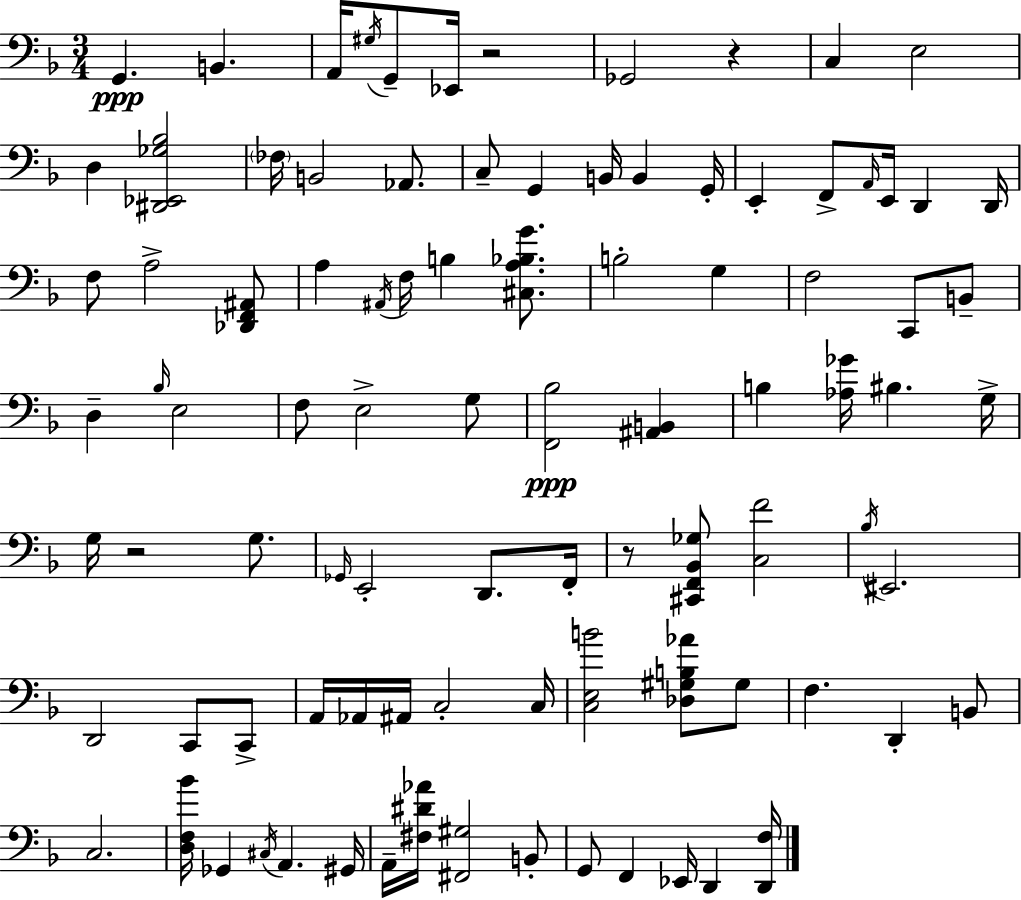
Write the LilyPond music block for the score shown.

{
  \clef bass
  \numericTimeSignature
  \time 3/4
  \key f \major
  g,4.\ppp b,4. | a,16 \acciaccatura { gis16 } g,8-- ees,16 r2 | ges,2 r4 | c4 e2 | \break d4 <dis, ees, ges bes>2 | \parenthesize fes16 b,2 aes,8. | c8-- g,4 b,16 b,4 g,16-. | e,4-. f,8-> \grace { a,16 } e,16 d,4 d,16 | \break f8 a2-> <des, f, ais,>8 | a4 \acciaccatura { ais,16 } f16 b4 <cis a bes g'>8. | b2-. g4 | f2 c,8 b,8-- | \break d4-- \grace { bes16 } e2 | f8 e2-> g8 | <f, bes>2\ppp <ais, b,>4 | b4 <aes ges'>16 bis4. g16-> | \break g16 r2 g8. | \grace { ges,16 } e,2-. d,8. f,16-. | r8 <cis, f, bes, ges>8 <c f'>2 | \acciaccatura { bes16 } eis,2. | \break d,2 c,8 c,8-> | a,16 aes,16 ais,16 c2-. c16 | <c e b'>2 <des gis b aes'>8 gis8 | f4. d,4-. b,8 | \break c2. | <d f bes'>16 ges,4 \acciaccatura { cis16 } a,4. gis,16 | a,16-- <fis dis' aes'>16 <fis, gis>2 b,8-. | g,8 f,4 ees,16 d,4 <d, f>16 | \break \bar "|."
}